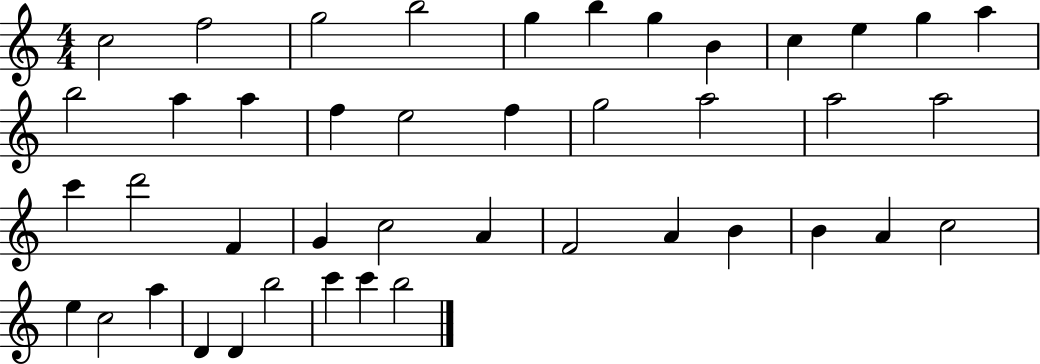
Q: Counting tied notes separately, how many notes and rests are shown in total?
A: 43